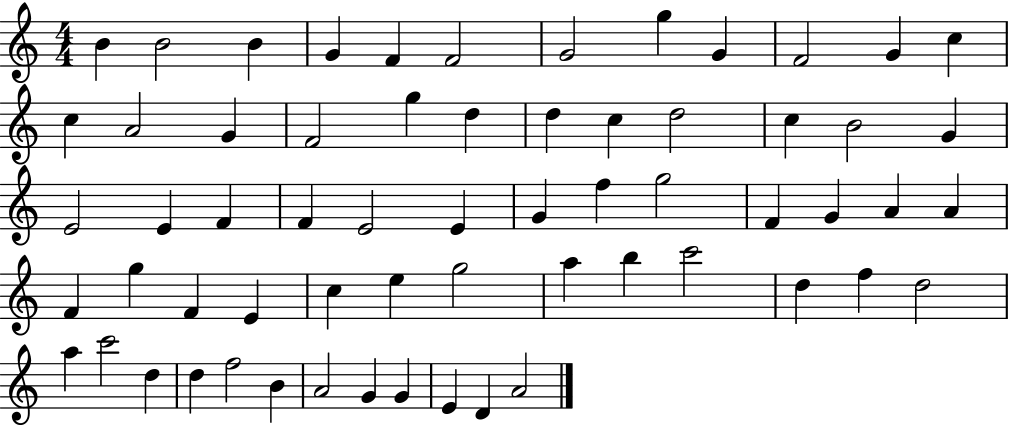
X:1
T:
M:4/4
L:1/8
K:C
B2 B4 B2 | G2 F2 F4 | G4 g2 G2 | F4 G2 c2 |
c2 A4 G2 | F4 g2 d2 | d2 c2 d4 | c2 B4 G2 |
E4 E2 F2 | F2 E4 E2 | G2 f2 g4 | F2 G2 A2 A2 |
F2 g2 F2 E2 | c2 e2 g4 | a2 b2 c'4 | d2 f2 d4 |
a2 c'4 d2 | d2 f4 B2 | A4 G2 G2 | E2 D2 A4 |]